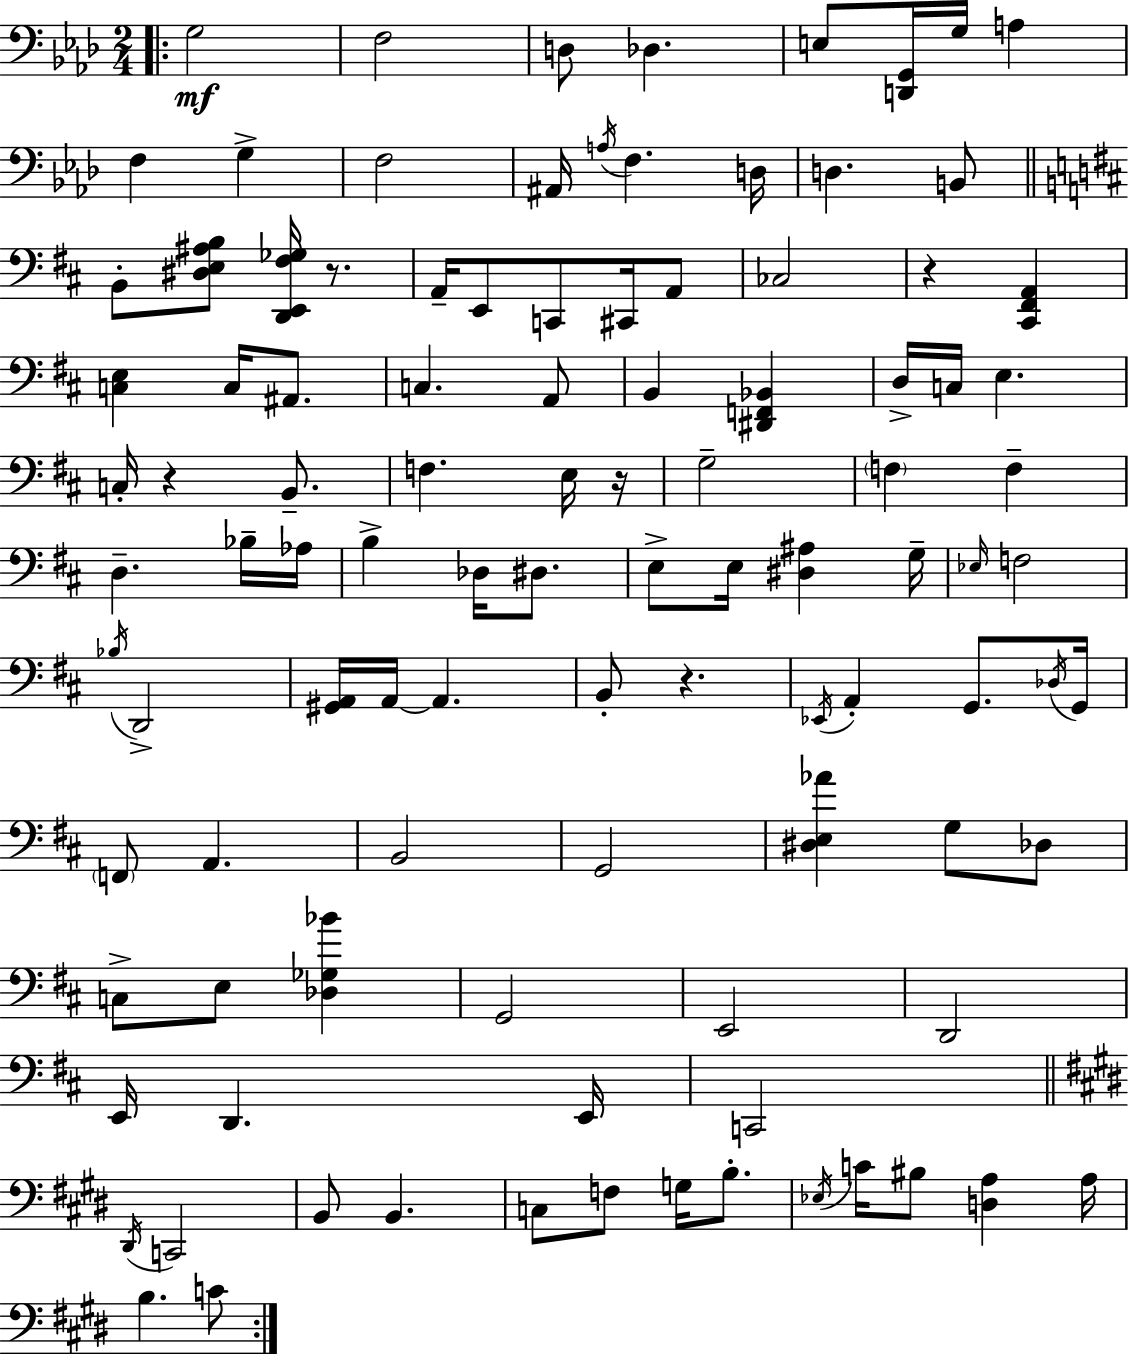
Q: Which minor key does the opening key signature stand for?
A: F minor